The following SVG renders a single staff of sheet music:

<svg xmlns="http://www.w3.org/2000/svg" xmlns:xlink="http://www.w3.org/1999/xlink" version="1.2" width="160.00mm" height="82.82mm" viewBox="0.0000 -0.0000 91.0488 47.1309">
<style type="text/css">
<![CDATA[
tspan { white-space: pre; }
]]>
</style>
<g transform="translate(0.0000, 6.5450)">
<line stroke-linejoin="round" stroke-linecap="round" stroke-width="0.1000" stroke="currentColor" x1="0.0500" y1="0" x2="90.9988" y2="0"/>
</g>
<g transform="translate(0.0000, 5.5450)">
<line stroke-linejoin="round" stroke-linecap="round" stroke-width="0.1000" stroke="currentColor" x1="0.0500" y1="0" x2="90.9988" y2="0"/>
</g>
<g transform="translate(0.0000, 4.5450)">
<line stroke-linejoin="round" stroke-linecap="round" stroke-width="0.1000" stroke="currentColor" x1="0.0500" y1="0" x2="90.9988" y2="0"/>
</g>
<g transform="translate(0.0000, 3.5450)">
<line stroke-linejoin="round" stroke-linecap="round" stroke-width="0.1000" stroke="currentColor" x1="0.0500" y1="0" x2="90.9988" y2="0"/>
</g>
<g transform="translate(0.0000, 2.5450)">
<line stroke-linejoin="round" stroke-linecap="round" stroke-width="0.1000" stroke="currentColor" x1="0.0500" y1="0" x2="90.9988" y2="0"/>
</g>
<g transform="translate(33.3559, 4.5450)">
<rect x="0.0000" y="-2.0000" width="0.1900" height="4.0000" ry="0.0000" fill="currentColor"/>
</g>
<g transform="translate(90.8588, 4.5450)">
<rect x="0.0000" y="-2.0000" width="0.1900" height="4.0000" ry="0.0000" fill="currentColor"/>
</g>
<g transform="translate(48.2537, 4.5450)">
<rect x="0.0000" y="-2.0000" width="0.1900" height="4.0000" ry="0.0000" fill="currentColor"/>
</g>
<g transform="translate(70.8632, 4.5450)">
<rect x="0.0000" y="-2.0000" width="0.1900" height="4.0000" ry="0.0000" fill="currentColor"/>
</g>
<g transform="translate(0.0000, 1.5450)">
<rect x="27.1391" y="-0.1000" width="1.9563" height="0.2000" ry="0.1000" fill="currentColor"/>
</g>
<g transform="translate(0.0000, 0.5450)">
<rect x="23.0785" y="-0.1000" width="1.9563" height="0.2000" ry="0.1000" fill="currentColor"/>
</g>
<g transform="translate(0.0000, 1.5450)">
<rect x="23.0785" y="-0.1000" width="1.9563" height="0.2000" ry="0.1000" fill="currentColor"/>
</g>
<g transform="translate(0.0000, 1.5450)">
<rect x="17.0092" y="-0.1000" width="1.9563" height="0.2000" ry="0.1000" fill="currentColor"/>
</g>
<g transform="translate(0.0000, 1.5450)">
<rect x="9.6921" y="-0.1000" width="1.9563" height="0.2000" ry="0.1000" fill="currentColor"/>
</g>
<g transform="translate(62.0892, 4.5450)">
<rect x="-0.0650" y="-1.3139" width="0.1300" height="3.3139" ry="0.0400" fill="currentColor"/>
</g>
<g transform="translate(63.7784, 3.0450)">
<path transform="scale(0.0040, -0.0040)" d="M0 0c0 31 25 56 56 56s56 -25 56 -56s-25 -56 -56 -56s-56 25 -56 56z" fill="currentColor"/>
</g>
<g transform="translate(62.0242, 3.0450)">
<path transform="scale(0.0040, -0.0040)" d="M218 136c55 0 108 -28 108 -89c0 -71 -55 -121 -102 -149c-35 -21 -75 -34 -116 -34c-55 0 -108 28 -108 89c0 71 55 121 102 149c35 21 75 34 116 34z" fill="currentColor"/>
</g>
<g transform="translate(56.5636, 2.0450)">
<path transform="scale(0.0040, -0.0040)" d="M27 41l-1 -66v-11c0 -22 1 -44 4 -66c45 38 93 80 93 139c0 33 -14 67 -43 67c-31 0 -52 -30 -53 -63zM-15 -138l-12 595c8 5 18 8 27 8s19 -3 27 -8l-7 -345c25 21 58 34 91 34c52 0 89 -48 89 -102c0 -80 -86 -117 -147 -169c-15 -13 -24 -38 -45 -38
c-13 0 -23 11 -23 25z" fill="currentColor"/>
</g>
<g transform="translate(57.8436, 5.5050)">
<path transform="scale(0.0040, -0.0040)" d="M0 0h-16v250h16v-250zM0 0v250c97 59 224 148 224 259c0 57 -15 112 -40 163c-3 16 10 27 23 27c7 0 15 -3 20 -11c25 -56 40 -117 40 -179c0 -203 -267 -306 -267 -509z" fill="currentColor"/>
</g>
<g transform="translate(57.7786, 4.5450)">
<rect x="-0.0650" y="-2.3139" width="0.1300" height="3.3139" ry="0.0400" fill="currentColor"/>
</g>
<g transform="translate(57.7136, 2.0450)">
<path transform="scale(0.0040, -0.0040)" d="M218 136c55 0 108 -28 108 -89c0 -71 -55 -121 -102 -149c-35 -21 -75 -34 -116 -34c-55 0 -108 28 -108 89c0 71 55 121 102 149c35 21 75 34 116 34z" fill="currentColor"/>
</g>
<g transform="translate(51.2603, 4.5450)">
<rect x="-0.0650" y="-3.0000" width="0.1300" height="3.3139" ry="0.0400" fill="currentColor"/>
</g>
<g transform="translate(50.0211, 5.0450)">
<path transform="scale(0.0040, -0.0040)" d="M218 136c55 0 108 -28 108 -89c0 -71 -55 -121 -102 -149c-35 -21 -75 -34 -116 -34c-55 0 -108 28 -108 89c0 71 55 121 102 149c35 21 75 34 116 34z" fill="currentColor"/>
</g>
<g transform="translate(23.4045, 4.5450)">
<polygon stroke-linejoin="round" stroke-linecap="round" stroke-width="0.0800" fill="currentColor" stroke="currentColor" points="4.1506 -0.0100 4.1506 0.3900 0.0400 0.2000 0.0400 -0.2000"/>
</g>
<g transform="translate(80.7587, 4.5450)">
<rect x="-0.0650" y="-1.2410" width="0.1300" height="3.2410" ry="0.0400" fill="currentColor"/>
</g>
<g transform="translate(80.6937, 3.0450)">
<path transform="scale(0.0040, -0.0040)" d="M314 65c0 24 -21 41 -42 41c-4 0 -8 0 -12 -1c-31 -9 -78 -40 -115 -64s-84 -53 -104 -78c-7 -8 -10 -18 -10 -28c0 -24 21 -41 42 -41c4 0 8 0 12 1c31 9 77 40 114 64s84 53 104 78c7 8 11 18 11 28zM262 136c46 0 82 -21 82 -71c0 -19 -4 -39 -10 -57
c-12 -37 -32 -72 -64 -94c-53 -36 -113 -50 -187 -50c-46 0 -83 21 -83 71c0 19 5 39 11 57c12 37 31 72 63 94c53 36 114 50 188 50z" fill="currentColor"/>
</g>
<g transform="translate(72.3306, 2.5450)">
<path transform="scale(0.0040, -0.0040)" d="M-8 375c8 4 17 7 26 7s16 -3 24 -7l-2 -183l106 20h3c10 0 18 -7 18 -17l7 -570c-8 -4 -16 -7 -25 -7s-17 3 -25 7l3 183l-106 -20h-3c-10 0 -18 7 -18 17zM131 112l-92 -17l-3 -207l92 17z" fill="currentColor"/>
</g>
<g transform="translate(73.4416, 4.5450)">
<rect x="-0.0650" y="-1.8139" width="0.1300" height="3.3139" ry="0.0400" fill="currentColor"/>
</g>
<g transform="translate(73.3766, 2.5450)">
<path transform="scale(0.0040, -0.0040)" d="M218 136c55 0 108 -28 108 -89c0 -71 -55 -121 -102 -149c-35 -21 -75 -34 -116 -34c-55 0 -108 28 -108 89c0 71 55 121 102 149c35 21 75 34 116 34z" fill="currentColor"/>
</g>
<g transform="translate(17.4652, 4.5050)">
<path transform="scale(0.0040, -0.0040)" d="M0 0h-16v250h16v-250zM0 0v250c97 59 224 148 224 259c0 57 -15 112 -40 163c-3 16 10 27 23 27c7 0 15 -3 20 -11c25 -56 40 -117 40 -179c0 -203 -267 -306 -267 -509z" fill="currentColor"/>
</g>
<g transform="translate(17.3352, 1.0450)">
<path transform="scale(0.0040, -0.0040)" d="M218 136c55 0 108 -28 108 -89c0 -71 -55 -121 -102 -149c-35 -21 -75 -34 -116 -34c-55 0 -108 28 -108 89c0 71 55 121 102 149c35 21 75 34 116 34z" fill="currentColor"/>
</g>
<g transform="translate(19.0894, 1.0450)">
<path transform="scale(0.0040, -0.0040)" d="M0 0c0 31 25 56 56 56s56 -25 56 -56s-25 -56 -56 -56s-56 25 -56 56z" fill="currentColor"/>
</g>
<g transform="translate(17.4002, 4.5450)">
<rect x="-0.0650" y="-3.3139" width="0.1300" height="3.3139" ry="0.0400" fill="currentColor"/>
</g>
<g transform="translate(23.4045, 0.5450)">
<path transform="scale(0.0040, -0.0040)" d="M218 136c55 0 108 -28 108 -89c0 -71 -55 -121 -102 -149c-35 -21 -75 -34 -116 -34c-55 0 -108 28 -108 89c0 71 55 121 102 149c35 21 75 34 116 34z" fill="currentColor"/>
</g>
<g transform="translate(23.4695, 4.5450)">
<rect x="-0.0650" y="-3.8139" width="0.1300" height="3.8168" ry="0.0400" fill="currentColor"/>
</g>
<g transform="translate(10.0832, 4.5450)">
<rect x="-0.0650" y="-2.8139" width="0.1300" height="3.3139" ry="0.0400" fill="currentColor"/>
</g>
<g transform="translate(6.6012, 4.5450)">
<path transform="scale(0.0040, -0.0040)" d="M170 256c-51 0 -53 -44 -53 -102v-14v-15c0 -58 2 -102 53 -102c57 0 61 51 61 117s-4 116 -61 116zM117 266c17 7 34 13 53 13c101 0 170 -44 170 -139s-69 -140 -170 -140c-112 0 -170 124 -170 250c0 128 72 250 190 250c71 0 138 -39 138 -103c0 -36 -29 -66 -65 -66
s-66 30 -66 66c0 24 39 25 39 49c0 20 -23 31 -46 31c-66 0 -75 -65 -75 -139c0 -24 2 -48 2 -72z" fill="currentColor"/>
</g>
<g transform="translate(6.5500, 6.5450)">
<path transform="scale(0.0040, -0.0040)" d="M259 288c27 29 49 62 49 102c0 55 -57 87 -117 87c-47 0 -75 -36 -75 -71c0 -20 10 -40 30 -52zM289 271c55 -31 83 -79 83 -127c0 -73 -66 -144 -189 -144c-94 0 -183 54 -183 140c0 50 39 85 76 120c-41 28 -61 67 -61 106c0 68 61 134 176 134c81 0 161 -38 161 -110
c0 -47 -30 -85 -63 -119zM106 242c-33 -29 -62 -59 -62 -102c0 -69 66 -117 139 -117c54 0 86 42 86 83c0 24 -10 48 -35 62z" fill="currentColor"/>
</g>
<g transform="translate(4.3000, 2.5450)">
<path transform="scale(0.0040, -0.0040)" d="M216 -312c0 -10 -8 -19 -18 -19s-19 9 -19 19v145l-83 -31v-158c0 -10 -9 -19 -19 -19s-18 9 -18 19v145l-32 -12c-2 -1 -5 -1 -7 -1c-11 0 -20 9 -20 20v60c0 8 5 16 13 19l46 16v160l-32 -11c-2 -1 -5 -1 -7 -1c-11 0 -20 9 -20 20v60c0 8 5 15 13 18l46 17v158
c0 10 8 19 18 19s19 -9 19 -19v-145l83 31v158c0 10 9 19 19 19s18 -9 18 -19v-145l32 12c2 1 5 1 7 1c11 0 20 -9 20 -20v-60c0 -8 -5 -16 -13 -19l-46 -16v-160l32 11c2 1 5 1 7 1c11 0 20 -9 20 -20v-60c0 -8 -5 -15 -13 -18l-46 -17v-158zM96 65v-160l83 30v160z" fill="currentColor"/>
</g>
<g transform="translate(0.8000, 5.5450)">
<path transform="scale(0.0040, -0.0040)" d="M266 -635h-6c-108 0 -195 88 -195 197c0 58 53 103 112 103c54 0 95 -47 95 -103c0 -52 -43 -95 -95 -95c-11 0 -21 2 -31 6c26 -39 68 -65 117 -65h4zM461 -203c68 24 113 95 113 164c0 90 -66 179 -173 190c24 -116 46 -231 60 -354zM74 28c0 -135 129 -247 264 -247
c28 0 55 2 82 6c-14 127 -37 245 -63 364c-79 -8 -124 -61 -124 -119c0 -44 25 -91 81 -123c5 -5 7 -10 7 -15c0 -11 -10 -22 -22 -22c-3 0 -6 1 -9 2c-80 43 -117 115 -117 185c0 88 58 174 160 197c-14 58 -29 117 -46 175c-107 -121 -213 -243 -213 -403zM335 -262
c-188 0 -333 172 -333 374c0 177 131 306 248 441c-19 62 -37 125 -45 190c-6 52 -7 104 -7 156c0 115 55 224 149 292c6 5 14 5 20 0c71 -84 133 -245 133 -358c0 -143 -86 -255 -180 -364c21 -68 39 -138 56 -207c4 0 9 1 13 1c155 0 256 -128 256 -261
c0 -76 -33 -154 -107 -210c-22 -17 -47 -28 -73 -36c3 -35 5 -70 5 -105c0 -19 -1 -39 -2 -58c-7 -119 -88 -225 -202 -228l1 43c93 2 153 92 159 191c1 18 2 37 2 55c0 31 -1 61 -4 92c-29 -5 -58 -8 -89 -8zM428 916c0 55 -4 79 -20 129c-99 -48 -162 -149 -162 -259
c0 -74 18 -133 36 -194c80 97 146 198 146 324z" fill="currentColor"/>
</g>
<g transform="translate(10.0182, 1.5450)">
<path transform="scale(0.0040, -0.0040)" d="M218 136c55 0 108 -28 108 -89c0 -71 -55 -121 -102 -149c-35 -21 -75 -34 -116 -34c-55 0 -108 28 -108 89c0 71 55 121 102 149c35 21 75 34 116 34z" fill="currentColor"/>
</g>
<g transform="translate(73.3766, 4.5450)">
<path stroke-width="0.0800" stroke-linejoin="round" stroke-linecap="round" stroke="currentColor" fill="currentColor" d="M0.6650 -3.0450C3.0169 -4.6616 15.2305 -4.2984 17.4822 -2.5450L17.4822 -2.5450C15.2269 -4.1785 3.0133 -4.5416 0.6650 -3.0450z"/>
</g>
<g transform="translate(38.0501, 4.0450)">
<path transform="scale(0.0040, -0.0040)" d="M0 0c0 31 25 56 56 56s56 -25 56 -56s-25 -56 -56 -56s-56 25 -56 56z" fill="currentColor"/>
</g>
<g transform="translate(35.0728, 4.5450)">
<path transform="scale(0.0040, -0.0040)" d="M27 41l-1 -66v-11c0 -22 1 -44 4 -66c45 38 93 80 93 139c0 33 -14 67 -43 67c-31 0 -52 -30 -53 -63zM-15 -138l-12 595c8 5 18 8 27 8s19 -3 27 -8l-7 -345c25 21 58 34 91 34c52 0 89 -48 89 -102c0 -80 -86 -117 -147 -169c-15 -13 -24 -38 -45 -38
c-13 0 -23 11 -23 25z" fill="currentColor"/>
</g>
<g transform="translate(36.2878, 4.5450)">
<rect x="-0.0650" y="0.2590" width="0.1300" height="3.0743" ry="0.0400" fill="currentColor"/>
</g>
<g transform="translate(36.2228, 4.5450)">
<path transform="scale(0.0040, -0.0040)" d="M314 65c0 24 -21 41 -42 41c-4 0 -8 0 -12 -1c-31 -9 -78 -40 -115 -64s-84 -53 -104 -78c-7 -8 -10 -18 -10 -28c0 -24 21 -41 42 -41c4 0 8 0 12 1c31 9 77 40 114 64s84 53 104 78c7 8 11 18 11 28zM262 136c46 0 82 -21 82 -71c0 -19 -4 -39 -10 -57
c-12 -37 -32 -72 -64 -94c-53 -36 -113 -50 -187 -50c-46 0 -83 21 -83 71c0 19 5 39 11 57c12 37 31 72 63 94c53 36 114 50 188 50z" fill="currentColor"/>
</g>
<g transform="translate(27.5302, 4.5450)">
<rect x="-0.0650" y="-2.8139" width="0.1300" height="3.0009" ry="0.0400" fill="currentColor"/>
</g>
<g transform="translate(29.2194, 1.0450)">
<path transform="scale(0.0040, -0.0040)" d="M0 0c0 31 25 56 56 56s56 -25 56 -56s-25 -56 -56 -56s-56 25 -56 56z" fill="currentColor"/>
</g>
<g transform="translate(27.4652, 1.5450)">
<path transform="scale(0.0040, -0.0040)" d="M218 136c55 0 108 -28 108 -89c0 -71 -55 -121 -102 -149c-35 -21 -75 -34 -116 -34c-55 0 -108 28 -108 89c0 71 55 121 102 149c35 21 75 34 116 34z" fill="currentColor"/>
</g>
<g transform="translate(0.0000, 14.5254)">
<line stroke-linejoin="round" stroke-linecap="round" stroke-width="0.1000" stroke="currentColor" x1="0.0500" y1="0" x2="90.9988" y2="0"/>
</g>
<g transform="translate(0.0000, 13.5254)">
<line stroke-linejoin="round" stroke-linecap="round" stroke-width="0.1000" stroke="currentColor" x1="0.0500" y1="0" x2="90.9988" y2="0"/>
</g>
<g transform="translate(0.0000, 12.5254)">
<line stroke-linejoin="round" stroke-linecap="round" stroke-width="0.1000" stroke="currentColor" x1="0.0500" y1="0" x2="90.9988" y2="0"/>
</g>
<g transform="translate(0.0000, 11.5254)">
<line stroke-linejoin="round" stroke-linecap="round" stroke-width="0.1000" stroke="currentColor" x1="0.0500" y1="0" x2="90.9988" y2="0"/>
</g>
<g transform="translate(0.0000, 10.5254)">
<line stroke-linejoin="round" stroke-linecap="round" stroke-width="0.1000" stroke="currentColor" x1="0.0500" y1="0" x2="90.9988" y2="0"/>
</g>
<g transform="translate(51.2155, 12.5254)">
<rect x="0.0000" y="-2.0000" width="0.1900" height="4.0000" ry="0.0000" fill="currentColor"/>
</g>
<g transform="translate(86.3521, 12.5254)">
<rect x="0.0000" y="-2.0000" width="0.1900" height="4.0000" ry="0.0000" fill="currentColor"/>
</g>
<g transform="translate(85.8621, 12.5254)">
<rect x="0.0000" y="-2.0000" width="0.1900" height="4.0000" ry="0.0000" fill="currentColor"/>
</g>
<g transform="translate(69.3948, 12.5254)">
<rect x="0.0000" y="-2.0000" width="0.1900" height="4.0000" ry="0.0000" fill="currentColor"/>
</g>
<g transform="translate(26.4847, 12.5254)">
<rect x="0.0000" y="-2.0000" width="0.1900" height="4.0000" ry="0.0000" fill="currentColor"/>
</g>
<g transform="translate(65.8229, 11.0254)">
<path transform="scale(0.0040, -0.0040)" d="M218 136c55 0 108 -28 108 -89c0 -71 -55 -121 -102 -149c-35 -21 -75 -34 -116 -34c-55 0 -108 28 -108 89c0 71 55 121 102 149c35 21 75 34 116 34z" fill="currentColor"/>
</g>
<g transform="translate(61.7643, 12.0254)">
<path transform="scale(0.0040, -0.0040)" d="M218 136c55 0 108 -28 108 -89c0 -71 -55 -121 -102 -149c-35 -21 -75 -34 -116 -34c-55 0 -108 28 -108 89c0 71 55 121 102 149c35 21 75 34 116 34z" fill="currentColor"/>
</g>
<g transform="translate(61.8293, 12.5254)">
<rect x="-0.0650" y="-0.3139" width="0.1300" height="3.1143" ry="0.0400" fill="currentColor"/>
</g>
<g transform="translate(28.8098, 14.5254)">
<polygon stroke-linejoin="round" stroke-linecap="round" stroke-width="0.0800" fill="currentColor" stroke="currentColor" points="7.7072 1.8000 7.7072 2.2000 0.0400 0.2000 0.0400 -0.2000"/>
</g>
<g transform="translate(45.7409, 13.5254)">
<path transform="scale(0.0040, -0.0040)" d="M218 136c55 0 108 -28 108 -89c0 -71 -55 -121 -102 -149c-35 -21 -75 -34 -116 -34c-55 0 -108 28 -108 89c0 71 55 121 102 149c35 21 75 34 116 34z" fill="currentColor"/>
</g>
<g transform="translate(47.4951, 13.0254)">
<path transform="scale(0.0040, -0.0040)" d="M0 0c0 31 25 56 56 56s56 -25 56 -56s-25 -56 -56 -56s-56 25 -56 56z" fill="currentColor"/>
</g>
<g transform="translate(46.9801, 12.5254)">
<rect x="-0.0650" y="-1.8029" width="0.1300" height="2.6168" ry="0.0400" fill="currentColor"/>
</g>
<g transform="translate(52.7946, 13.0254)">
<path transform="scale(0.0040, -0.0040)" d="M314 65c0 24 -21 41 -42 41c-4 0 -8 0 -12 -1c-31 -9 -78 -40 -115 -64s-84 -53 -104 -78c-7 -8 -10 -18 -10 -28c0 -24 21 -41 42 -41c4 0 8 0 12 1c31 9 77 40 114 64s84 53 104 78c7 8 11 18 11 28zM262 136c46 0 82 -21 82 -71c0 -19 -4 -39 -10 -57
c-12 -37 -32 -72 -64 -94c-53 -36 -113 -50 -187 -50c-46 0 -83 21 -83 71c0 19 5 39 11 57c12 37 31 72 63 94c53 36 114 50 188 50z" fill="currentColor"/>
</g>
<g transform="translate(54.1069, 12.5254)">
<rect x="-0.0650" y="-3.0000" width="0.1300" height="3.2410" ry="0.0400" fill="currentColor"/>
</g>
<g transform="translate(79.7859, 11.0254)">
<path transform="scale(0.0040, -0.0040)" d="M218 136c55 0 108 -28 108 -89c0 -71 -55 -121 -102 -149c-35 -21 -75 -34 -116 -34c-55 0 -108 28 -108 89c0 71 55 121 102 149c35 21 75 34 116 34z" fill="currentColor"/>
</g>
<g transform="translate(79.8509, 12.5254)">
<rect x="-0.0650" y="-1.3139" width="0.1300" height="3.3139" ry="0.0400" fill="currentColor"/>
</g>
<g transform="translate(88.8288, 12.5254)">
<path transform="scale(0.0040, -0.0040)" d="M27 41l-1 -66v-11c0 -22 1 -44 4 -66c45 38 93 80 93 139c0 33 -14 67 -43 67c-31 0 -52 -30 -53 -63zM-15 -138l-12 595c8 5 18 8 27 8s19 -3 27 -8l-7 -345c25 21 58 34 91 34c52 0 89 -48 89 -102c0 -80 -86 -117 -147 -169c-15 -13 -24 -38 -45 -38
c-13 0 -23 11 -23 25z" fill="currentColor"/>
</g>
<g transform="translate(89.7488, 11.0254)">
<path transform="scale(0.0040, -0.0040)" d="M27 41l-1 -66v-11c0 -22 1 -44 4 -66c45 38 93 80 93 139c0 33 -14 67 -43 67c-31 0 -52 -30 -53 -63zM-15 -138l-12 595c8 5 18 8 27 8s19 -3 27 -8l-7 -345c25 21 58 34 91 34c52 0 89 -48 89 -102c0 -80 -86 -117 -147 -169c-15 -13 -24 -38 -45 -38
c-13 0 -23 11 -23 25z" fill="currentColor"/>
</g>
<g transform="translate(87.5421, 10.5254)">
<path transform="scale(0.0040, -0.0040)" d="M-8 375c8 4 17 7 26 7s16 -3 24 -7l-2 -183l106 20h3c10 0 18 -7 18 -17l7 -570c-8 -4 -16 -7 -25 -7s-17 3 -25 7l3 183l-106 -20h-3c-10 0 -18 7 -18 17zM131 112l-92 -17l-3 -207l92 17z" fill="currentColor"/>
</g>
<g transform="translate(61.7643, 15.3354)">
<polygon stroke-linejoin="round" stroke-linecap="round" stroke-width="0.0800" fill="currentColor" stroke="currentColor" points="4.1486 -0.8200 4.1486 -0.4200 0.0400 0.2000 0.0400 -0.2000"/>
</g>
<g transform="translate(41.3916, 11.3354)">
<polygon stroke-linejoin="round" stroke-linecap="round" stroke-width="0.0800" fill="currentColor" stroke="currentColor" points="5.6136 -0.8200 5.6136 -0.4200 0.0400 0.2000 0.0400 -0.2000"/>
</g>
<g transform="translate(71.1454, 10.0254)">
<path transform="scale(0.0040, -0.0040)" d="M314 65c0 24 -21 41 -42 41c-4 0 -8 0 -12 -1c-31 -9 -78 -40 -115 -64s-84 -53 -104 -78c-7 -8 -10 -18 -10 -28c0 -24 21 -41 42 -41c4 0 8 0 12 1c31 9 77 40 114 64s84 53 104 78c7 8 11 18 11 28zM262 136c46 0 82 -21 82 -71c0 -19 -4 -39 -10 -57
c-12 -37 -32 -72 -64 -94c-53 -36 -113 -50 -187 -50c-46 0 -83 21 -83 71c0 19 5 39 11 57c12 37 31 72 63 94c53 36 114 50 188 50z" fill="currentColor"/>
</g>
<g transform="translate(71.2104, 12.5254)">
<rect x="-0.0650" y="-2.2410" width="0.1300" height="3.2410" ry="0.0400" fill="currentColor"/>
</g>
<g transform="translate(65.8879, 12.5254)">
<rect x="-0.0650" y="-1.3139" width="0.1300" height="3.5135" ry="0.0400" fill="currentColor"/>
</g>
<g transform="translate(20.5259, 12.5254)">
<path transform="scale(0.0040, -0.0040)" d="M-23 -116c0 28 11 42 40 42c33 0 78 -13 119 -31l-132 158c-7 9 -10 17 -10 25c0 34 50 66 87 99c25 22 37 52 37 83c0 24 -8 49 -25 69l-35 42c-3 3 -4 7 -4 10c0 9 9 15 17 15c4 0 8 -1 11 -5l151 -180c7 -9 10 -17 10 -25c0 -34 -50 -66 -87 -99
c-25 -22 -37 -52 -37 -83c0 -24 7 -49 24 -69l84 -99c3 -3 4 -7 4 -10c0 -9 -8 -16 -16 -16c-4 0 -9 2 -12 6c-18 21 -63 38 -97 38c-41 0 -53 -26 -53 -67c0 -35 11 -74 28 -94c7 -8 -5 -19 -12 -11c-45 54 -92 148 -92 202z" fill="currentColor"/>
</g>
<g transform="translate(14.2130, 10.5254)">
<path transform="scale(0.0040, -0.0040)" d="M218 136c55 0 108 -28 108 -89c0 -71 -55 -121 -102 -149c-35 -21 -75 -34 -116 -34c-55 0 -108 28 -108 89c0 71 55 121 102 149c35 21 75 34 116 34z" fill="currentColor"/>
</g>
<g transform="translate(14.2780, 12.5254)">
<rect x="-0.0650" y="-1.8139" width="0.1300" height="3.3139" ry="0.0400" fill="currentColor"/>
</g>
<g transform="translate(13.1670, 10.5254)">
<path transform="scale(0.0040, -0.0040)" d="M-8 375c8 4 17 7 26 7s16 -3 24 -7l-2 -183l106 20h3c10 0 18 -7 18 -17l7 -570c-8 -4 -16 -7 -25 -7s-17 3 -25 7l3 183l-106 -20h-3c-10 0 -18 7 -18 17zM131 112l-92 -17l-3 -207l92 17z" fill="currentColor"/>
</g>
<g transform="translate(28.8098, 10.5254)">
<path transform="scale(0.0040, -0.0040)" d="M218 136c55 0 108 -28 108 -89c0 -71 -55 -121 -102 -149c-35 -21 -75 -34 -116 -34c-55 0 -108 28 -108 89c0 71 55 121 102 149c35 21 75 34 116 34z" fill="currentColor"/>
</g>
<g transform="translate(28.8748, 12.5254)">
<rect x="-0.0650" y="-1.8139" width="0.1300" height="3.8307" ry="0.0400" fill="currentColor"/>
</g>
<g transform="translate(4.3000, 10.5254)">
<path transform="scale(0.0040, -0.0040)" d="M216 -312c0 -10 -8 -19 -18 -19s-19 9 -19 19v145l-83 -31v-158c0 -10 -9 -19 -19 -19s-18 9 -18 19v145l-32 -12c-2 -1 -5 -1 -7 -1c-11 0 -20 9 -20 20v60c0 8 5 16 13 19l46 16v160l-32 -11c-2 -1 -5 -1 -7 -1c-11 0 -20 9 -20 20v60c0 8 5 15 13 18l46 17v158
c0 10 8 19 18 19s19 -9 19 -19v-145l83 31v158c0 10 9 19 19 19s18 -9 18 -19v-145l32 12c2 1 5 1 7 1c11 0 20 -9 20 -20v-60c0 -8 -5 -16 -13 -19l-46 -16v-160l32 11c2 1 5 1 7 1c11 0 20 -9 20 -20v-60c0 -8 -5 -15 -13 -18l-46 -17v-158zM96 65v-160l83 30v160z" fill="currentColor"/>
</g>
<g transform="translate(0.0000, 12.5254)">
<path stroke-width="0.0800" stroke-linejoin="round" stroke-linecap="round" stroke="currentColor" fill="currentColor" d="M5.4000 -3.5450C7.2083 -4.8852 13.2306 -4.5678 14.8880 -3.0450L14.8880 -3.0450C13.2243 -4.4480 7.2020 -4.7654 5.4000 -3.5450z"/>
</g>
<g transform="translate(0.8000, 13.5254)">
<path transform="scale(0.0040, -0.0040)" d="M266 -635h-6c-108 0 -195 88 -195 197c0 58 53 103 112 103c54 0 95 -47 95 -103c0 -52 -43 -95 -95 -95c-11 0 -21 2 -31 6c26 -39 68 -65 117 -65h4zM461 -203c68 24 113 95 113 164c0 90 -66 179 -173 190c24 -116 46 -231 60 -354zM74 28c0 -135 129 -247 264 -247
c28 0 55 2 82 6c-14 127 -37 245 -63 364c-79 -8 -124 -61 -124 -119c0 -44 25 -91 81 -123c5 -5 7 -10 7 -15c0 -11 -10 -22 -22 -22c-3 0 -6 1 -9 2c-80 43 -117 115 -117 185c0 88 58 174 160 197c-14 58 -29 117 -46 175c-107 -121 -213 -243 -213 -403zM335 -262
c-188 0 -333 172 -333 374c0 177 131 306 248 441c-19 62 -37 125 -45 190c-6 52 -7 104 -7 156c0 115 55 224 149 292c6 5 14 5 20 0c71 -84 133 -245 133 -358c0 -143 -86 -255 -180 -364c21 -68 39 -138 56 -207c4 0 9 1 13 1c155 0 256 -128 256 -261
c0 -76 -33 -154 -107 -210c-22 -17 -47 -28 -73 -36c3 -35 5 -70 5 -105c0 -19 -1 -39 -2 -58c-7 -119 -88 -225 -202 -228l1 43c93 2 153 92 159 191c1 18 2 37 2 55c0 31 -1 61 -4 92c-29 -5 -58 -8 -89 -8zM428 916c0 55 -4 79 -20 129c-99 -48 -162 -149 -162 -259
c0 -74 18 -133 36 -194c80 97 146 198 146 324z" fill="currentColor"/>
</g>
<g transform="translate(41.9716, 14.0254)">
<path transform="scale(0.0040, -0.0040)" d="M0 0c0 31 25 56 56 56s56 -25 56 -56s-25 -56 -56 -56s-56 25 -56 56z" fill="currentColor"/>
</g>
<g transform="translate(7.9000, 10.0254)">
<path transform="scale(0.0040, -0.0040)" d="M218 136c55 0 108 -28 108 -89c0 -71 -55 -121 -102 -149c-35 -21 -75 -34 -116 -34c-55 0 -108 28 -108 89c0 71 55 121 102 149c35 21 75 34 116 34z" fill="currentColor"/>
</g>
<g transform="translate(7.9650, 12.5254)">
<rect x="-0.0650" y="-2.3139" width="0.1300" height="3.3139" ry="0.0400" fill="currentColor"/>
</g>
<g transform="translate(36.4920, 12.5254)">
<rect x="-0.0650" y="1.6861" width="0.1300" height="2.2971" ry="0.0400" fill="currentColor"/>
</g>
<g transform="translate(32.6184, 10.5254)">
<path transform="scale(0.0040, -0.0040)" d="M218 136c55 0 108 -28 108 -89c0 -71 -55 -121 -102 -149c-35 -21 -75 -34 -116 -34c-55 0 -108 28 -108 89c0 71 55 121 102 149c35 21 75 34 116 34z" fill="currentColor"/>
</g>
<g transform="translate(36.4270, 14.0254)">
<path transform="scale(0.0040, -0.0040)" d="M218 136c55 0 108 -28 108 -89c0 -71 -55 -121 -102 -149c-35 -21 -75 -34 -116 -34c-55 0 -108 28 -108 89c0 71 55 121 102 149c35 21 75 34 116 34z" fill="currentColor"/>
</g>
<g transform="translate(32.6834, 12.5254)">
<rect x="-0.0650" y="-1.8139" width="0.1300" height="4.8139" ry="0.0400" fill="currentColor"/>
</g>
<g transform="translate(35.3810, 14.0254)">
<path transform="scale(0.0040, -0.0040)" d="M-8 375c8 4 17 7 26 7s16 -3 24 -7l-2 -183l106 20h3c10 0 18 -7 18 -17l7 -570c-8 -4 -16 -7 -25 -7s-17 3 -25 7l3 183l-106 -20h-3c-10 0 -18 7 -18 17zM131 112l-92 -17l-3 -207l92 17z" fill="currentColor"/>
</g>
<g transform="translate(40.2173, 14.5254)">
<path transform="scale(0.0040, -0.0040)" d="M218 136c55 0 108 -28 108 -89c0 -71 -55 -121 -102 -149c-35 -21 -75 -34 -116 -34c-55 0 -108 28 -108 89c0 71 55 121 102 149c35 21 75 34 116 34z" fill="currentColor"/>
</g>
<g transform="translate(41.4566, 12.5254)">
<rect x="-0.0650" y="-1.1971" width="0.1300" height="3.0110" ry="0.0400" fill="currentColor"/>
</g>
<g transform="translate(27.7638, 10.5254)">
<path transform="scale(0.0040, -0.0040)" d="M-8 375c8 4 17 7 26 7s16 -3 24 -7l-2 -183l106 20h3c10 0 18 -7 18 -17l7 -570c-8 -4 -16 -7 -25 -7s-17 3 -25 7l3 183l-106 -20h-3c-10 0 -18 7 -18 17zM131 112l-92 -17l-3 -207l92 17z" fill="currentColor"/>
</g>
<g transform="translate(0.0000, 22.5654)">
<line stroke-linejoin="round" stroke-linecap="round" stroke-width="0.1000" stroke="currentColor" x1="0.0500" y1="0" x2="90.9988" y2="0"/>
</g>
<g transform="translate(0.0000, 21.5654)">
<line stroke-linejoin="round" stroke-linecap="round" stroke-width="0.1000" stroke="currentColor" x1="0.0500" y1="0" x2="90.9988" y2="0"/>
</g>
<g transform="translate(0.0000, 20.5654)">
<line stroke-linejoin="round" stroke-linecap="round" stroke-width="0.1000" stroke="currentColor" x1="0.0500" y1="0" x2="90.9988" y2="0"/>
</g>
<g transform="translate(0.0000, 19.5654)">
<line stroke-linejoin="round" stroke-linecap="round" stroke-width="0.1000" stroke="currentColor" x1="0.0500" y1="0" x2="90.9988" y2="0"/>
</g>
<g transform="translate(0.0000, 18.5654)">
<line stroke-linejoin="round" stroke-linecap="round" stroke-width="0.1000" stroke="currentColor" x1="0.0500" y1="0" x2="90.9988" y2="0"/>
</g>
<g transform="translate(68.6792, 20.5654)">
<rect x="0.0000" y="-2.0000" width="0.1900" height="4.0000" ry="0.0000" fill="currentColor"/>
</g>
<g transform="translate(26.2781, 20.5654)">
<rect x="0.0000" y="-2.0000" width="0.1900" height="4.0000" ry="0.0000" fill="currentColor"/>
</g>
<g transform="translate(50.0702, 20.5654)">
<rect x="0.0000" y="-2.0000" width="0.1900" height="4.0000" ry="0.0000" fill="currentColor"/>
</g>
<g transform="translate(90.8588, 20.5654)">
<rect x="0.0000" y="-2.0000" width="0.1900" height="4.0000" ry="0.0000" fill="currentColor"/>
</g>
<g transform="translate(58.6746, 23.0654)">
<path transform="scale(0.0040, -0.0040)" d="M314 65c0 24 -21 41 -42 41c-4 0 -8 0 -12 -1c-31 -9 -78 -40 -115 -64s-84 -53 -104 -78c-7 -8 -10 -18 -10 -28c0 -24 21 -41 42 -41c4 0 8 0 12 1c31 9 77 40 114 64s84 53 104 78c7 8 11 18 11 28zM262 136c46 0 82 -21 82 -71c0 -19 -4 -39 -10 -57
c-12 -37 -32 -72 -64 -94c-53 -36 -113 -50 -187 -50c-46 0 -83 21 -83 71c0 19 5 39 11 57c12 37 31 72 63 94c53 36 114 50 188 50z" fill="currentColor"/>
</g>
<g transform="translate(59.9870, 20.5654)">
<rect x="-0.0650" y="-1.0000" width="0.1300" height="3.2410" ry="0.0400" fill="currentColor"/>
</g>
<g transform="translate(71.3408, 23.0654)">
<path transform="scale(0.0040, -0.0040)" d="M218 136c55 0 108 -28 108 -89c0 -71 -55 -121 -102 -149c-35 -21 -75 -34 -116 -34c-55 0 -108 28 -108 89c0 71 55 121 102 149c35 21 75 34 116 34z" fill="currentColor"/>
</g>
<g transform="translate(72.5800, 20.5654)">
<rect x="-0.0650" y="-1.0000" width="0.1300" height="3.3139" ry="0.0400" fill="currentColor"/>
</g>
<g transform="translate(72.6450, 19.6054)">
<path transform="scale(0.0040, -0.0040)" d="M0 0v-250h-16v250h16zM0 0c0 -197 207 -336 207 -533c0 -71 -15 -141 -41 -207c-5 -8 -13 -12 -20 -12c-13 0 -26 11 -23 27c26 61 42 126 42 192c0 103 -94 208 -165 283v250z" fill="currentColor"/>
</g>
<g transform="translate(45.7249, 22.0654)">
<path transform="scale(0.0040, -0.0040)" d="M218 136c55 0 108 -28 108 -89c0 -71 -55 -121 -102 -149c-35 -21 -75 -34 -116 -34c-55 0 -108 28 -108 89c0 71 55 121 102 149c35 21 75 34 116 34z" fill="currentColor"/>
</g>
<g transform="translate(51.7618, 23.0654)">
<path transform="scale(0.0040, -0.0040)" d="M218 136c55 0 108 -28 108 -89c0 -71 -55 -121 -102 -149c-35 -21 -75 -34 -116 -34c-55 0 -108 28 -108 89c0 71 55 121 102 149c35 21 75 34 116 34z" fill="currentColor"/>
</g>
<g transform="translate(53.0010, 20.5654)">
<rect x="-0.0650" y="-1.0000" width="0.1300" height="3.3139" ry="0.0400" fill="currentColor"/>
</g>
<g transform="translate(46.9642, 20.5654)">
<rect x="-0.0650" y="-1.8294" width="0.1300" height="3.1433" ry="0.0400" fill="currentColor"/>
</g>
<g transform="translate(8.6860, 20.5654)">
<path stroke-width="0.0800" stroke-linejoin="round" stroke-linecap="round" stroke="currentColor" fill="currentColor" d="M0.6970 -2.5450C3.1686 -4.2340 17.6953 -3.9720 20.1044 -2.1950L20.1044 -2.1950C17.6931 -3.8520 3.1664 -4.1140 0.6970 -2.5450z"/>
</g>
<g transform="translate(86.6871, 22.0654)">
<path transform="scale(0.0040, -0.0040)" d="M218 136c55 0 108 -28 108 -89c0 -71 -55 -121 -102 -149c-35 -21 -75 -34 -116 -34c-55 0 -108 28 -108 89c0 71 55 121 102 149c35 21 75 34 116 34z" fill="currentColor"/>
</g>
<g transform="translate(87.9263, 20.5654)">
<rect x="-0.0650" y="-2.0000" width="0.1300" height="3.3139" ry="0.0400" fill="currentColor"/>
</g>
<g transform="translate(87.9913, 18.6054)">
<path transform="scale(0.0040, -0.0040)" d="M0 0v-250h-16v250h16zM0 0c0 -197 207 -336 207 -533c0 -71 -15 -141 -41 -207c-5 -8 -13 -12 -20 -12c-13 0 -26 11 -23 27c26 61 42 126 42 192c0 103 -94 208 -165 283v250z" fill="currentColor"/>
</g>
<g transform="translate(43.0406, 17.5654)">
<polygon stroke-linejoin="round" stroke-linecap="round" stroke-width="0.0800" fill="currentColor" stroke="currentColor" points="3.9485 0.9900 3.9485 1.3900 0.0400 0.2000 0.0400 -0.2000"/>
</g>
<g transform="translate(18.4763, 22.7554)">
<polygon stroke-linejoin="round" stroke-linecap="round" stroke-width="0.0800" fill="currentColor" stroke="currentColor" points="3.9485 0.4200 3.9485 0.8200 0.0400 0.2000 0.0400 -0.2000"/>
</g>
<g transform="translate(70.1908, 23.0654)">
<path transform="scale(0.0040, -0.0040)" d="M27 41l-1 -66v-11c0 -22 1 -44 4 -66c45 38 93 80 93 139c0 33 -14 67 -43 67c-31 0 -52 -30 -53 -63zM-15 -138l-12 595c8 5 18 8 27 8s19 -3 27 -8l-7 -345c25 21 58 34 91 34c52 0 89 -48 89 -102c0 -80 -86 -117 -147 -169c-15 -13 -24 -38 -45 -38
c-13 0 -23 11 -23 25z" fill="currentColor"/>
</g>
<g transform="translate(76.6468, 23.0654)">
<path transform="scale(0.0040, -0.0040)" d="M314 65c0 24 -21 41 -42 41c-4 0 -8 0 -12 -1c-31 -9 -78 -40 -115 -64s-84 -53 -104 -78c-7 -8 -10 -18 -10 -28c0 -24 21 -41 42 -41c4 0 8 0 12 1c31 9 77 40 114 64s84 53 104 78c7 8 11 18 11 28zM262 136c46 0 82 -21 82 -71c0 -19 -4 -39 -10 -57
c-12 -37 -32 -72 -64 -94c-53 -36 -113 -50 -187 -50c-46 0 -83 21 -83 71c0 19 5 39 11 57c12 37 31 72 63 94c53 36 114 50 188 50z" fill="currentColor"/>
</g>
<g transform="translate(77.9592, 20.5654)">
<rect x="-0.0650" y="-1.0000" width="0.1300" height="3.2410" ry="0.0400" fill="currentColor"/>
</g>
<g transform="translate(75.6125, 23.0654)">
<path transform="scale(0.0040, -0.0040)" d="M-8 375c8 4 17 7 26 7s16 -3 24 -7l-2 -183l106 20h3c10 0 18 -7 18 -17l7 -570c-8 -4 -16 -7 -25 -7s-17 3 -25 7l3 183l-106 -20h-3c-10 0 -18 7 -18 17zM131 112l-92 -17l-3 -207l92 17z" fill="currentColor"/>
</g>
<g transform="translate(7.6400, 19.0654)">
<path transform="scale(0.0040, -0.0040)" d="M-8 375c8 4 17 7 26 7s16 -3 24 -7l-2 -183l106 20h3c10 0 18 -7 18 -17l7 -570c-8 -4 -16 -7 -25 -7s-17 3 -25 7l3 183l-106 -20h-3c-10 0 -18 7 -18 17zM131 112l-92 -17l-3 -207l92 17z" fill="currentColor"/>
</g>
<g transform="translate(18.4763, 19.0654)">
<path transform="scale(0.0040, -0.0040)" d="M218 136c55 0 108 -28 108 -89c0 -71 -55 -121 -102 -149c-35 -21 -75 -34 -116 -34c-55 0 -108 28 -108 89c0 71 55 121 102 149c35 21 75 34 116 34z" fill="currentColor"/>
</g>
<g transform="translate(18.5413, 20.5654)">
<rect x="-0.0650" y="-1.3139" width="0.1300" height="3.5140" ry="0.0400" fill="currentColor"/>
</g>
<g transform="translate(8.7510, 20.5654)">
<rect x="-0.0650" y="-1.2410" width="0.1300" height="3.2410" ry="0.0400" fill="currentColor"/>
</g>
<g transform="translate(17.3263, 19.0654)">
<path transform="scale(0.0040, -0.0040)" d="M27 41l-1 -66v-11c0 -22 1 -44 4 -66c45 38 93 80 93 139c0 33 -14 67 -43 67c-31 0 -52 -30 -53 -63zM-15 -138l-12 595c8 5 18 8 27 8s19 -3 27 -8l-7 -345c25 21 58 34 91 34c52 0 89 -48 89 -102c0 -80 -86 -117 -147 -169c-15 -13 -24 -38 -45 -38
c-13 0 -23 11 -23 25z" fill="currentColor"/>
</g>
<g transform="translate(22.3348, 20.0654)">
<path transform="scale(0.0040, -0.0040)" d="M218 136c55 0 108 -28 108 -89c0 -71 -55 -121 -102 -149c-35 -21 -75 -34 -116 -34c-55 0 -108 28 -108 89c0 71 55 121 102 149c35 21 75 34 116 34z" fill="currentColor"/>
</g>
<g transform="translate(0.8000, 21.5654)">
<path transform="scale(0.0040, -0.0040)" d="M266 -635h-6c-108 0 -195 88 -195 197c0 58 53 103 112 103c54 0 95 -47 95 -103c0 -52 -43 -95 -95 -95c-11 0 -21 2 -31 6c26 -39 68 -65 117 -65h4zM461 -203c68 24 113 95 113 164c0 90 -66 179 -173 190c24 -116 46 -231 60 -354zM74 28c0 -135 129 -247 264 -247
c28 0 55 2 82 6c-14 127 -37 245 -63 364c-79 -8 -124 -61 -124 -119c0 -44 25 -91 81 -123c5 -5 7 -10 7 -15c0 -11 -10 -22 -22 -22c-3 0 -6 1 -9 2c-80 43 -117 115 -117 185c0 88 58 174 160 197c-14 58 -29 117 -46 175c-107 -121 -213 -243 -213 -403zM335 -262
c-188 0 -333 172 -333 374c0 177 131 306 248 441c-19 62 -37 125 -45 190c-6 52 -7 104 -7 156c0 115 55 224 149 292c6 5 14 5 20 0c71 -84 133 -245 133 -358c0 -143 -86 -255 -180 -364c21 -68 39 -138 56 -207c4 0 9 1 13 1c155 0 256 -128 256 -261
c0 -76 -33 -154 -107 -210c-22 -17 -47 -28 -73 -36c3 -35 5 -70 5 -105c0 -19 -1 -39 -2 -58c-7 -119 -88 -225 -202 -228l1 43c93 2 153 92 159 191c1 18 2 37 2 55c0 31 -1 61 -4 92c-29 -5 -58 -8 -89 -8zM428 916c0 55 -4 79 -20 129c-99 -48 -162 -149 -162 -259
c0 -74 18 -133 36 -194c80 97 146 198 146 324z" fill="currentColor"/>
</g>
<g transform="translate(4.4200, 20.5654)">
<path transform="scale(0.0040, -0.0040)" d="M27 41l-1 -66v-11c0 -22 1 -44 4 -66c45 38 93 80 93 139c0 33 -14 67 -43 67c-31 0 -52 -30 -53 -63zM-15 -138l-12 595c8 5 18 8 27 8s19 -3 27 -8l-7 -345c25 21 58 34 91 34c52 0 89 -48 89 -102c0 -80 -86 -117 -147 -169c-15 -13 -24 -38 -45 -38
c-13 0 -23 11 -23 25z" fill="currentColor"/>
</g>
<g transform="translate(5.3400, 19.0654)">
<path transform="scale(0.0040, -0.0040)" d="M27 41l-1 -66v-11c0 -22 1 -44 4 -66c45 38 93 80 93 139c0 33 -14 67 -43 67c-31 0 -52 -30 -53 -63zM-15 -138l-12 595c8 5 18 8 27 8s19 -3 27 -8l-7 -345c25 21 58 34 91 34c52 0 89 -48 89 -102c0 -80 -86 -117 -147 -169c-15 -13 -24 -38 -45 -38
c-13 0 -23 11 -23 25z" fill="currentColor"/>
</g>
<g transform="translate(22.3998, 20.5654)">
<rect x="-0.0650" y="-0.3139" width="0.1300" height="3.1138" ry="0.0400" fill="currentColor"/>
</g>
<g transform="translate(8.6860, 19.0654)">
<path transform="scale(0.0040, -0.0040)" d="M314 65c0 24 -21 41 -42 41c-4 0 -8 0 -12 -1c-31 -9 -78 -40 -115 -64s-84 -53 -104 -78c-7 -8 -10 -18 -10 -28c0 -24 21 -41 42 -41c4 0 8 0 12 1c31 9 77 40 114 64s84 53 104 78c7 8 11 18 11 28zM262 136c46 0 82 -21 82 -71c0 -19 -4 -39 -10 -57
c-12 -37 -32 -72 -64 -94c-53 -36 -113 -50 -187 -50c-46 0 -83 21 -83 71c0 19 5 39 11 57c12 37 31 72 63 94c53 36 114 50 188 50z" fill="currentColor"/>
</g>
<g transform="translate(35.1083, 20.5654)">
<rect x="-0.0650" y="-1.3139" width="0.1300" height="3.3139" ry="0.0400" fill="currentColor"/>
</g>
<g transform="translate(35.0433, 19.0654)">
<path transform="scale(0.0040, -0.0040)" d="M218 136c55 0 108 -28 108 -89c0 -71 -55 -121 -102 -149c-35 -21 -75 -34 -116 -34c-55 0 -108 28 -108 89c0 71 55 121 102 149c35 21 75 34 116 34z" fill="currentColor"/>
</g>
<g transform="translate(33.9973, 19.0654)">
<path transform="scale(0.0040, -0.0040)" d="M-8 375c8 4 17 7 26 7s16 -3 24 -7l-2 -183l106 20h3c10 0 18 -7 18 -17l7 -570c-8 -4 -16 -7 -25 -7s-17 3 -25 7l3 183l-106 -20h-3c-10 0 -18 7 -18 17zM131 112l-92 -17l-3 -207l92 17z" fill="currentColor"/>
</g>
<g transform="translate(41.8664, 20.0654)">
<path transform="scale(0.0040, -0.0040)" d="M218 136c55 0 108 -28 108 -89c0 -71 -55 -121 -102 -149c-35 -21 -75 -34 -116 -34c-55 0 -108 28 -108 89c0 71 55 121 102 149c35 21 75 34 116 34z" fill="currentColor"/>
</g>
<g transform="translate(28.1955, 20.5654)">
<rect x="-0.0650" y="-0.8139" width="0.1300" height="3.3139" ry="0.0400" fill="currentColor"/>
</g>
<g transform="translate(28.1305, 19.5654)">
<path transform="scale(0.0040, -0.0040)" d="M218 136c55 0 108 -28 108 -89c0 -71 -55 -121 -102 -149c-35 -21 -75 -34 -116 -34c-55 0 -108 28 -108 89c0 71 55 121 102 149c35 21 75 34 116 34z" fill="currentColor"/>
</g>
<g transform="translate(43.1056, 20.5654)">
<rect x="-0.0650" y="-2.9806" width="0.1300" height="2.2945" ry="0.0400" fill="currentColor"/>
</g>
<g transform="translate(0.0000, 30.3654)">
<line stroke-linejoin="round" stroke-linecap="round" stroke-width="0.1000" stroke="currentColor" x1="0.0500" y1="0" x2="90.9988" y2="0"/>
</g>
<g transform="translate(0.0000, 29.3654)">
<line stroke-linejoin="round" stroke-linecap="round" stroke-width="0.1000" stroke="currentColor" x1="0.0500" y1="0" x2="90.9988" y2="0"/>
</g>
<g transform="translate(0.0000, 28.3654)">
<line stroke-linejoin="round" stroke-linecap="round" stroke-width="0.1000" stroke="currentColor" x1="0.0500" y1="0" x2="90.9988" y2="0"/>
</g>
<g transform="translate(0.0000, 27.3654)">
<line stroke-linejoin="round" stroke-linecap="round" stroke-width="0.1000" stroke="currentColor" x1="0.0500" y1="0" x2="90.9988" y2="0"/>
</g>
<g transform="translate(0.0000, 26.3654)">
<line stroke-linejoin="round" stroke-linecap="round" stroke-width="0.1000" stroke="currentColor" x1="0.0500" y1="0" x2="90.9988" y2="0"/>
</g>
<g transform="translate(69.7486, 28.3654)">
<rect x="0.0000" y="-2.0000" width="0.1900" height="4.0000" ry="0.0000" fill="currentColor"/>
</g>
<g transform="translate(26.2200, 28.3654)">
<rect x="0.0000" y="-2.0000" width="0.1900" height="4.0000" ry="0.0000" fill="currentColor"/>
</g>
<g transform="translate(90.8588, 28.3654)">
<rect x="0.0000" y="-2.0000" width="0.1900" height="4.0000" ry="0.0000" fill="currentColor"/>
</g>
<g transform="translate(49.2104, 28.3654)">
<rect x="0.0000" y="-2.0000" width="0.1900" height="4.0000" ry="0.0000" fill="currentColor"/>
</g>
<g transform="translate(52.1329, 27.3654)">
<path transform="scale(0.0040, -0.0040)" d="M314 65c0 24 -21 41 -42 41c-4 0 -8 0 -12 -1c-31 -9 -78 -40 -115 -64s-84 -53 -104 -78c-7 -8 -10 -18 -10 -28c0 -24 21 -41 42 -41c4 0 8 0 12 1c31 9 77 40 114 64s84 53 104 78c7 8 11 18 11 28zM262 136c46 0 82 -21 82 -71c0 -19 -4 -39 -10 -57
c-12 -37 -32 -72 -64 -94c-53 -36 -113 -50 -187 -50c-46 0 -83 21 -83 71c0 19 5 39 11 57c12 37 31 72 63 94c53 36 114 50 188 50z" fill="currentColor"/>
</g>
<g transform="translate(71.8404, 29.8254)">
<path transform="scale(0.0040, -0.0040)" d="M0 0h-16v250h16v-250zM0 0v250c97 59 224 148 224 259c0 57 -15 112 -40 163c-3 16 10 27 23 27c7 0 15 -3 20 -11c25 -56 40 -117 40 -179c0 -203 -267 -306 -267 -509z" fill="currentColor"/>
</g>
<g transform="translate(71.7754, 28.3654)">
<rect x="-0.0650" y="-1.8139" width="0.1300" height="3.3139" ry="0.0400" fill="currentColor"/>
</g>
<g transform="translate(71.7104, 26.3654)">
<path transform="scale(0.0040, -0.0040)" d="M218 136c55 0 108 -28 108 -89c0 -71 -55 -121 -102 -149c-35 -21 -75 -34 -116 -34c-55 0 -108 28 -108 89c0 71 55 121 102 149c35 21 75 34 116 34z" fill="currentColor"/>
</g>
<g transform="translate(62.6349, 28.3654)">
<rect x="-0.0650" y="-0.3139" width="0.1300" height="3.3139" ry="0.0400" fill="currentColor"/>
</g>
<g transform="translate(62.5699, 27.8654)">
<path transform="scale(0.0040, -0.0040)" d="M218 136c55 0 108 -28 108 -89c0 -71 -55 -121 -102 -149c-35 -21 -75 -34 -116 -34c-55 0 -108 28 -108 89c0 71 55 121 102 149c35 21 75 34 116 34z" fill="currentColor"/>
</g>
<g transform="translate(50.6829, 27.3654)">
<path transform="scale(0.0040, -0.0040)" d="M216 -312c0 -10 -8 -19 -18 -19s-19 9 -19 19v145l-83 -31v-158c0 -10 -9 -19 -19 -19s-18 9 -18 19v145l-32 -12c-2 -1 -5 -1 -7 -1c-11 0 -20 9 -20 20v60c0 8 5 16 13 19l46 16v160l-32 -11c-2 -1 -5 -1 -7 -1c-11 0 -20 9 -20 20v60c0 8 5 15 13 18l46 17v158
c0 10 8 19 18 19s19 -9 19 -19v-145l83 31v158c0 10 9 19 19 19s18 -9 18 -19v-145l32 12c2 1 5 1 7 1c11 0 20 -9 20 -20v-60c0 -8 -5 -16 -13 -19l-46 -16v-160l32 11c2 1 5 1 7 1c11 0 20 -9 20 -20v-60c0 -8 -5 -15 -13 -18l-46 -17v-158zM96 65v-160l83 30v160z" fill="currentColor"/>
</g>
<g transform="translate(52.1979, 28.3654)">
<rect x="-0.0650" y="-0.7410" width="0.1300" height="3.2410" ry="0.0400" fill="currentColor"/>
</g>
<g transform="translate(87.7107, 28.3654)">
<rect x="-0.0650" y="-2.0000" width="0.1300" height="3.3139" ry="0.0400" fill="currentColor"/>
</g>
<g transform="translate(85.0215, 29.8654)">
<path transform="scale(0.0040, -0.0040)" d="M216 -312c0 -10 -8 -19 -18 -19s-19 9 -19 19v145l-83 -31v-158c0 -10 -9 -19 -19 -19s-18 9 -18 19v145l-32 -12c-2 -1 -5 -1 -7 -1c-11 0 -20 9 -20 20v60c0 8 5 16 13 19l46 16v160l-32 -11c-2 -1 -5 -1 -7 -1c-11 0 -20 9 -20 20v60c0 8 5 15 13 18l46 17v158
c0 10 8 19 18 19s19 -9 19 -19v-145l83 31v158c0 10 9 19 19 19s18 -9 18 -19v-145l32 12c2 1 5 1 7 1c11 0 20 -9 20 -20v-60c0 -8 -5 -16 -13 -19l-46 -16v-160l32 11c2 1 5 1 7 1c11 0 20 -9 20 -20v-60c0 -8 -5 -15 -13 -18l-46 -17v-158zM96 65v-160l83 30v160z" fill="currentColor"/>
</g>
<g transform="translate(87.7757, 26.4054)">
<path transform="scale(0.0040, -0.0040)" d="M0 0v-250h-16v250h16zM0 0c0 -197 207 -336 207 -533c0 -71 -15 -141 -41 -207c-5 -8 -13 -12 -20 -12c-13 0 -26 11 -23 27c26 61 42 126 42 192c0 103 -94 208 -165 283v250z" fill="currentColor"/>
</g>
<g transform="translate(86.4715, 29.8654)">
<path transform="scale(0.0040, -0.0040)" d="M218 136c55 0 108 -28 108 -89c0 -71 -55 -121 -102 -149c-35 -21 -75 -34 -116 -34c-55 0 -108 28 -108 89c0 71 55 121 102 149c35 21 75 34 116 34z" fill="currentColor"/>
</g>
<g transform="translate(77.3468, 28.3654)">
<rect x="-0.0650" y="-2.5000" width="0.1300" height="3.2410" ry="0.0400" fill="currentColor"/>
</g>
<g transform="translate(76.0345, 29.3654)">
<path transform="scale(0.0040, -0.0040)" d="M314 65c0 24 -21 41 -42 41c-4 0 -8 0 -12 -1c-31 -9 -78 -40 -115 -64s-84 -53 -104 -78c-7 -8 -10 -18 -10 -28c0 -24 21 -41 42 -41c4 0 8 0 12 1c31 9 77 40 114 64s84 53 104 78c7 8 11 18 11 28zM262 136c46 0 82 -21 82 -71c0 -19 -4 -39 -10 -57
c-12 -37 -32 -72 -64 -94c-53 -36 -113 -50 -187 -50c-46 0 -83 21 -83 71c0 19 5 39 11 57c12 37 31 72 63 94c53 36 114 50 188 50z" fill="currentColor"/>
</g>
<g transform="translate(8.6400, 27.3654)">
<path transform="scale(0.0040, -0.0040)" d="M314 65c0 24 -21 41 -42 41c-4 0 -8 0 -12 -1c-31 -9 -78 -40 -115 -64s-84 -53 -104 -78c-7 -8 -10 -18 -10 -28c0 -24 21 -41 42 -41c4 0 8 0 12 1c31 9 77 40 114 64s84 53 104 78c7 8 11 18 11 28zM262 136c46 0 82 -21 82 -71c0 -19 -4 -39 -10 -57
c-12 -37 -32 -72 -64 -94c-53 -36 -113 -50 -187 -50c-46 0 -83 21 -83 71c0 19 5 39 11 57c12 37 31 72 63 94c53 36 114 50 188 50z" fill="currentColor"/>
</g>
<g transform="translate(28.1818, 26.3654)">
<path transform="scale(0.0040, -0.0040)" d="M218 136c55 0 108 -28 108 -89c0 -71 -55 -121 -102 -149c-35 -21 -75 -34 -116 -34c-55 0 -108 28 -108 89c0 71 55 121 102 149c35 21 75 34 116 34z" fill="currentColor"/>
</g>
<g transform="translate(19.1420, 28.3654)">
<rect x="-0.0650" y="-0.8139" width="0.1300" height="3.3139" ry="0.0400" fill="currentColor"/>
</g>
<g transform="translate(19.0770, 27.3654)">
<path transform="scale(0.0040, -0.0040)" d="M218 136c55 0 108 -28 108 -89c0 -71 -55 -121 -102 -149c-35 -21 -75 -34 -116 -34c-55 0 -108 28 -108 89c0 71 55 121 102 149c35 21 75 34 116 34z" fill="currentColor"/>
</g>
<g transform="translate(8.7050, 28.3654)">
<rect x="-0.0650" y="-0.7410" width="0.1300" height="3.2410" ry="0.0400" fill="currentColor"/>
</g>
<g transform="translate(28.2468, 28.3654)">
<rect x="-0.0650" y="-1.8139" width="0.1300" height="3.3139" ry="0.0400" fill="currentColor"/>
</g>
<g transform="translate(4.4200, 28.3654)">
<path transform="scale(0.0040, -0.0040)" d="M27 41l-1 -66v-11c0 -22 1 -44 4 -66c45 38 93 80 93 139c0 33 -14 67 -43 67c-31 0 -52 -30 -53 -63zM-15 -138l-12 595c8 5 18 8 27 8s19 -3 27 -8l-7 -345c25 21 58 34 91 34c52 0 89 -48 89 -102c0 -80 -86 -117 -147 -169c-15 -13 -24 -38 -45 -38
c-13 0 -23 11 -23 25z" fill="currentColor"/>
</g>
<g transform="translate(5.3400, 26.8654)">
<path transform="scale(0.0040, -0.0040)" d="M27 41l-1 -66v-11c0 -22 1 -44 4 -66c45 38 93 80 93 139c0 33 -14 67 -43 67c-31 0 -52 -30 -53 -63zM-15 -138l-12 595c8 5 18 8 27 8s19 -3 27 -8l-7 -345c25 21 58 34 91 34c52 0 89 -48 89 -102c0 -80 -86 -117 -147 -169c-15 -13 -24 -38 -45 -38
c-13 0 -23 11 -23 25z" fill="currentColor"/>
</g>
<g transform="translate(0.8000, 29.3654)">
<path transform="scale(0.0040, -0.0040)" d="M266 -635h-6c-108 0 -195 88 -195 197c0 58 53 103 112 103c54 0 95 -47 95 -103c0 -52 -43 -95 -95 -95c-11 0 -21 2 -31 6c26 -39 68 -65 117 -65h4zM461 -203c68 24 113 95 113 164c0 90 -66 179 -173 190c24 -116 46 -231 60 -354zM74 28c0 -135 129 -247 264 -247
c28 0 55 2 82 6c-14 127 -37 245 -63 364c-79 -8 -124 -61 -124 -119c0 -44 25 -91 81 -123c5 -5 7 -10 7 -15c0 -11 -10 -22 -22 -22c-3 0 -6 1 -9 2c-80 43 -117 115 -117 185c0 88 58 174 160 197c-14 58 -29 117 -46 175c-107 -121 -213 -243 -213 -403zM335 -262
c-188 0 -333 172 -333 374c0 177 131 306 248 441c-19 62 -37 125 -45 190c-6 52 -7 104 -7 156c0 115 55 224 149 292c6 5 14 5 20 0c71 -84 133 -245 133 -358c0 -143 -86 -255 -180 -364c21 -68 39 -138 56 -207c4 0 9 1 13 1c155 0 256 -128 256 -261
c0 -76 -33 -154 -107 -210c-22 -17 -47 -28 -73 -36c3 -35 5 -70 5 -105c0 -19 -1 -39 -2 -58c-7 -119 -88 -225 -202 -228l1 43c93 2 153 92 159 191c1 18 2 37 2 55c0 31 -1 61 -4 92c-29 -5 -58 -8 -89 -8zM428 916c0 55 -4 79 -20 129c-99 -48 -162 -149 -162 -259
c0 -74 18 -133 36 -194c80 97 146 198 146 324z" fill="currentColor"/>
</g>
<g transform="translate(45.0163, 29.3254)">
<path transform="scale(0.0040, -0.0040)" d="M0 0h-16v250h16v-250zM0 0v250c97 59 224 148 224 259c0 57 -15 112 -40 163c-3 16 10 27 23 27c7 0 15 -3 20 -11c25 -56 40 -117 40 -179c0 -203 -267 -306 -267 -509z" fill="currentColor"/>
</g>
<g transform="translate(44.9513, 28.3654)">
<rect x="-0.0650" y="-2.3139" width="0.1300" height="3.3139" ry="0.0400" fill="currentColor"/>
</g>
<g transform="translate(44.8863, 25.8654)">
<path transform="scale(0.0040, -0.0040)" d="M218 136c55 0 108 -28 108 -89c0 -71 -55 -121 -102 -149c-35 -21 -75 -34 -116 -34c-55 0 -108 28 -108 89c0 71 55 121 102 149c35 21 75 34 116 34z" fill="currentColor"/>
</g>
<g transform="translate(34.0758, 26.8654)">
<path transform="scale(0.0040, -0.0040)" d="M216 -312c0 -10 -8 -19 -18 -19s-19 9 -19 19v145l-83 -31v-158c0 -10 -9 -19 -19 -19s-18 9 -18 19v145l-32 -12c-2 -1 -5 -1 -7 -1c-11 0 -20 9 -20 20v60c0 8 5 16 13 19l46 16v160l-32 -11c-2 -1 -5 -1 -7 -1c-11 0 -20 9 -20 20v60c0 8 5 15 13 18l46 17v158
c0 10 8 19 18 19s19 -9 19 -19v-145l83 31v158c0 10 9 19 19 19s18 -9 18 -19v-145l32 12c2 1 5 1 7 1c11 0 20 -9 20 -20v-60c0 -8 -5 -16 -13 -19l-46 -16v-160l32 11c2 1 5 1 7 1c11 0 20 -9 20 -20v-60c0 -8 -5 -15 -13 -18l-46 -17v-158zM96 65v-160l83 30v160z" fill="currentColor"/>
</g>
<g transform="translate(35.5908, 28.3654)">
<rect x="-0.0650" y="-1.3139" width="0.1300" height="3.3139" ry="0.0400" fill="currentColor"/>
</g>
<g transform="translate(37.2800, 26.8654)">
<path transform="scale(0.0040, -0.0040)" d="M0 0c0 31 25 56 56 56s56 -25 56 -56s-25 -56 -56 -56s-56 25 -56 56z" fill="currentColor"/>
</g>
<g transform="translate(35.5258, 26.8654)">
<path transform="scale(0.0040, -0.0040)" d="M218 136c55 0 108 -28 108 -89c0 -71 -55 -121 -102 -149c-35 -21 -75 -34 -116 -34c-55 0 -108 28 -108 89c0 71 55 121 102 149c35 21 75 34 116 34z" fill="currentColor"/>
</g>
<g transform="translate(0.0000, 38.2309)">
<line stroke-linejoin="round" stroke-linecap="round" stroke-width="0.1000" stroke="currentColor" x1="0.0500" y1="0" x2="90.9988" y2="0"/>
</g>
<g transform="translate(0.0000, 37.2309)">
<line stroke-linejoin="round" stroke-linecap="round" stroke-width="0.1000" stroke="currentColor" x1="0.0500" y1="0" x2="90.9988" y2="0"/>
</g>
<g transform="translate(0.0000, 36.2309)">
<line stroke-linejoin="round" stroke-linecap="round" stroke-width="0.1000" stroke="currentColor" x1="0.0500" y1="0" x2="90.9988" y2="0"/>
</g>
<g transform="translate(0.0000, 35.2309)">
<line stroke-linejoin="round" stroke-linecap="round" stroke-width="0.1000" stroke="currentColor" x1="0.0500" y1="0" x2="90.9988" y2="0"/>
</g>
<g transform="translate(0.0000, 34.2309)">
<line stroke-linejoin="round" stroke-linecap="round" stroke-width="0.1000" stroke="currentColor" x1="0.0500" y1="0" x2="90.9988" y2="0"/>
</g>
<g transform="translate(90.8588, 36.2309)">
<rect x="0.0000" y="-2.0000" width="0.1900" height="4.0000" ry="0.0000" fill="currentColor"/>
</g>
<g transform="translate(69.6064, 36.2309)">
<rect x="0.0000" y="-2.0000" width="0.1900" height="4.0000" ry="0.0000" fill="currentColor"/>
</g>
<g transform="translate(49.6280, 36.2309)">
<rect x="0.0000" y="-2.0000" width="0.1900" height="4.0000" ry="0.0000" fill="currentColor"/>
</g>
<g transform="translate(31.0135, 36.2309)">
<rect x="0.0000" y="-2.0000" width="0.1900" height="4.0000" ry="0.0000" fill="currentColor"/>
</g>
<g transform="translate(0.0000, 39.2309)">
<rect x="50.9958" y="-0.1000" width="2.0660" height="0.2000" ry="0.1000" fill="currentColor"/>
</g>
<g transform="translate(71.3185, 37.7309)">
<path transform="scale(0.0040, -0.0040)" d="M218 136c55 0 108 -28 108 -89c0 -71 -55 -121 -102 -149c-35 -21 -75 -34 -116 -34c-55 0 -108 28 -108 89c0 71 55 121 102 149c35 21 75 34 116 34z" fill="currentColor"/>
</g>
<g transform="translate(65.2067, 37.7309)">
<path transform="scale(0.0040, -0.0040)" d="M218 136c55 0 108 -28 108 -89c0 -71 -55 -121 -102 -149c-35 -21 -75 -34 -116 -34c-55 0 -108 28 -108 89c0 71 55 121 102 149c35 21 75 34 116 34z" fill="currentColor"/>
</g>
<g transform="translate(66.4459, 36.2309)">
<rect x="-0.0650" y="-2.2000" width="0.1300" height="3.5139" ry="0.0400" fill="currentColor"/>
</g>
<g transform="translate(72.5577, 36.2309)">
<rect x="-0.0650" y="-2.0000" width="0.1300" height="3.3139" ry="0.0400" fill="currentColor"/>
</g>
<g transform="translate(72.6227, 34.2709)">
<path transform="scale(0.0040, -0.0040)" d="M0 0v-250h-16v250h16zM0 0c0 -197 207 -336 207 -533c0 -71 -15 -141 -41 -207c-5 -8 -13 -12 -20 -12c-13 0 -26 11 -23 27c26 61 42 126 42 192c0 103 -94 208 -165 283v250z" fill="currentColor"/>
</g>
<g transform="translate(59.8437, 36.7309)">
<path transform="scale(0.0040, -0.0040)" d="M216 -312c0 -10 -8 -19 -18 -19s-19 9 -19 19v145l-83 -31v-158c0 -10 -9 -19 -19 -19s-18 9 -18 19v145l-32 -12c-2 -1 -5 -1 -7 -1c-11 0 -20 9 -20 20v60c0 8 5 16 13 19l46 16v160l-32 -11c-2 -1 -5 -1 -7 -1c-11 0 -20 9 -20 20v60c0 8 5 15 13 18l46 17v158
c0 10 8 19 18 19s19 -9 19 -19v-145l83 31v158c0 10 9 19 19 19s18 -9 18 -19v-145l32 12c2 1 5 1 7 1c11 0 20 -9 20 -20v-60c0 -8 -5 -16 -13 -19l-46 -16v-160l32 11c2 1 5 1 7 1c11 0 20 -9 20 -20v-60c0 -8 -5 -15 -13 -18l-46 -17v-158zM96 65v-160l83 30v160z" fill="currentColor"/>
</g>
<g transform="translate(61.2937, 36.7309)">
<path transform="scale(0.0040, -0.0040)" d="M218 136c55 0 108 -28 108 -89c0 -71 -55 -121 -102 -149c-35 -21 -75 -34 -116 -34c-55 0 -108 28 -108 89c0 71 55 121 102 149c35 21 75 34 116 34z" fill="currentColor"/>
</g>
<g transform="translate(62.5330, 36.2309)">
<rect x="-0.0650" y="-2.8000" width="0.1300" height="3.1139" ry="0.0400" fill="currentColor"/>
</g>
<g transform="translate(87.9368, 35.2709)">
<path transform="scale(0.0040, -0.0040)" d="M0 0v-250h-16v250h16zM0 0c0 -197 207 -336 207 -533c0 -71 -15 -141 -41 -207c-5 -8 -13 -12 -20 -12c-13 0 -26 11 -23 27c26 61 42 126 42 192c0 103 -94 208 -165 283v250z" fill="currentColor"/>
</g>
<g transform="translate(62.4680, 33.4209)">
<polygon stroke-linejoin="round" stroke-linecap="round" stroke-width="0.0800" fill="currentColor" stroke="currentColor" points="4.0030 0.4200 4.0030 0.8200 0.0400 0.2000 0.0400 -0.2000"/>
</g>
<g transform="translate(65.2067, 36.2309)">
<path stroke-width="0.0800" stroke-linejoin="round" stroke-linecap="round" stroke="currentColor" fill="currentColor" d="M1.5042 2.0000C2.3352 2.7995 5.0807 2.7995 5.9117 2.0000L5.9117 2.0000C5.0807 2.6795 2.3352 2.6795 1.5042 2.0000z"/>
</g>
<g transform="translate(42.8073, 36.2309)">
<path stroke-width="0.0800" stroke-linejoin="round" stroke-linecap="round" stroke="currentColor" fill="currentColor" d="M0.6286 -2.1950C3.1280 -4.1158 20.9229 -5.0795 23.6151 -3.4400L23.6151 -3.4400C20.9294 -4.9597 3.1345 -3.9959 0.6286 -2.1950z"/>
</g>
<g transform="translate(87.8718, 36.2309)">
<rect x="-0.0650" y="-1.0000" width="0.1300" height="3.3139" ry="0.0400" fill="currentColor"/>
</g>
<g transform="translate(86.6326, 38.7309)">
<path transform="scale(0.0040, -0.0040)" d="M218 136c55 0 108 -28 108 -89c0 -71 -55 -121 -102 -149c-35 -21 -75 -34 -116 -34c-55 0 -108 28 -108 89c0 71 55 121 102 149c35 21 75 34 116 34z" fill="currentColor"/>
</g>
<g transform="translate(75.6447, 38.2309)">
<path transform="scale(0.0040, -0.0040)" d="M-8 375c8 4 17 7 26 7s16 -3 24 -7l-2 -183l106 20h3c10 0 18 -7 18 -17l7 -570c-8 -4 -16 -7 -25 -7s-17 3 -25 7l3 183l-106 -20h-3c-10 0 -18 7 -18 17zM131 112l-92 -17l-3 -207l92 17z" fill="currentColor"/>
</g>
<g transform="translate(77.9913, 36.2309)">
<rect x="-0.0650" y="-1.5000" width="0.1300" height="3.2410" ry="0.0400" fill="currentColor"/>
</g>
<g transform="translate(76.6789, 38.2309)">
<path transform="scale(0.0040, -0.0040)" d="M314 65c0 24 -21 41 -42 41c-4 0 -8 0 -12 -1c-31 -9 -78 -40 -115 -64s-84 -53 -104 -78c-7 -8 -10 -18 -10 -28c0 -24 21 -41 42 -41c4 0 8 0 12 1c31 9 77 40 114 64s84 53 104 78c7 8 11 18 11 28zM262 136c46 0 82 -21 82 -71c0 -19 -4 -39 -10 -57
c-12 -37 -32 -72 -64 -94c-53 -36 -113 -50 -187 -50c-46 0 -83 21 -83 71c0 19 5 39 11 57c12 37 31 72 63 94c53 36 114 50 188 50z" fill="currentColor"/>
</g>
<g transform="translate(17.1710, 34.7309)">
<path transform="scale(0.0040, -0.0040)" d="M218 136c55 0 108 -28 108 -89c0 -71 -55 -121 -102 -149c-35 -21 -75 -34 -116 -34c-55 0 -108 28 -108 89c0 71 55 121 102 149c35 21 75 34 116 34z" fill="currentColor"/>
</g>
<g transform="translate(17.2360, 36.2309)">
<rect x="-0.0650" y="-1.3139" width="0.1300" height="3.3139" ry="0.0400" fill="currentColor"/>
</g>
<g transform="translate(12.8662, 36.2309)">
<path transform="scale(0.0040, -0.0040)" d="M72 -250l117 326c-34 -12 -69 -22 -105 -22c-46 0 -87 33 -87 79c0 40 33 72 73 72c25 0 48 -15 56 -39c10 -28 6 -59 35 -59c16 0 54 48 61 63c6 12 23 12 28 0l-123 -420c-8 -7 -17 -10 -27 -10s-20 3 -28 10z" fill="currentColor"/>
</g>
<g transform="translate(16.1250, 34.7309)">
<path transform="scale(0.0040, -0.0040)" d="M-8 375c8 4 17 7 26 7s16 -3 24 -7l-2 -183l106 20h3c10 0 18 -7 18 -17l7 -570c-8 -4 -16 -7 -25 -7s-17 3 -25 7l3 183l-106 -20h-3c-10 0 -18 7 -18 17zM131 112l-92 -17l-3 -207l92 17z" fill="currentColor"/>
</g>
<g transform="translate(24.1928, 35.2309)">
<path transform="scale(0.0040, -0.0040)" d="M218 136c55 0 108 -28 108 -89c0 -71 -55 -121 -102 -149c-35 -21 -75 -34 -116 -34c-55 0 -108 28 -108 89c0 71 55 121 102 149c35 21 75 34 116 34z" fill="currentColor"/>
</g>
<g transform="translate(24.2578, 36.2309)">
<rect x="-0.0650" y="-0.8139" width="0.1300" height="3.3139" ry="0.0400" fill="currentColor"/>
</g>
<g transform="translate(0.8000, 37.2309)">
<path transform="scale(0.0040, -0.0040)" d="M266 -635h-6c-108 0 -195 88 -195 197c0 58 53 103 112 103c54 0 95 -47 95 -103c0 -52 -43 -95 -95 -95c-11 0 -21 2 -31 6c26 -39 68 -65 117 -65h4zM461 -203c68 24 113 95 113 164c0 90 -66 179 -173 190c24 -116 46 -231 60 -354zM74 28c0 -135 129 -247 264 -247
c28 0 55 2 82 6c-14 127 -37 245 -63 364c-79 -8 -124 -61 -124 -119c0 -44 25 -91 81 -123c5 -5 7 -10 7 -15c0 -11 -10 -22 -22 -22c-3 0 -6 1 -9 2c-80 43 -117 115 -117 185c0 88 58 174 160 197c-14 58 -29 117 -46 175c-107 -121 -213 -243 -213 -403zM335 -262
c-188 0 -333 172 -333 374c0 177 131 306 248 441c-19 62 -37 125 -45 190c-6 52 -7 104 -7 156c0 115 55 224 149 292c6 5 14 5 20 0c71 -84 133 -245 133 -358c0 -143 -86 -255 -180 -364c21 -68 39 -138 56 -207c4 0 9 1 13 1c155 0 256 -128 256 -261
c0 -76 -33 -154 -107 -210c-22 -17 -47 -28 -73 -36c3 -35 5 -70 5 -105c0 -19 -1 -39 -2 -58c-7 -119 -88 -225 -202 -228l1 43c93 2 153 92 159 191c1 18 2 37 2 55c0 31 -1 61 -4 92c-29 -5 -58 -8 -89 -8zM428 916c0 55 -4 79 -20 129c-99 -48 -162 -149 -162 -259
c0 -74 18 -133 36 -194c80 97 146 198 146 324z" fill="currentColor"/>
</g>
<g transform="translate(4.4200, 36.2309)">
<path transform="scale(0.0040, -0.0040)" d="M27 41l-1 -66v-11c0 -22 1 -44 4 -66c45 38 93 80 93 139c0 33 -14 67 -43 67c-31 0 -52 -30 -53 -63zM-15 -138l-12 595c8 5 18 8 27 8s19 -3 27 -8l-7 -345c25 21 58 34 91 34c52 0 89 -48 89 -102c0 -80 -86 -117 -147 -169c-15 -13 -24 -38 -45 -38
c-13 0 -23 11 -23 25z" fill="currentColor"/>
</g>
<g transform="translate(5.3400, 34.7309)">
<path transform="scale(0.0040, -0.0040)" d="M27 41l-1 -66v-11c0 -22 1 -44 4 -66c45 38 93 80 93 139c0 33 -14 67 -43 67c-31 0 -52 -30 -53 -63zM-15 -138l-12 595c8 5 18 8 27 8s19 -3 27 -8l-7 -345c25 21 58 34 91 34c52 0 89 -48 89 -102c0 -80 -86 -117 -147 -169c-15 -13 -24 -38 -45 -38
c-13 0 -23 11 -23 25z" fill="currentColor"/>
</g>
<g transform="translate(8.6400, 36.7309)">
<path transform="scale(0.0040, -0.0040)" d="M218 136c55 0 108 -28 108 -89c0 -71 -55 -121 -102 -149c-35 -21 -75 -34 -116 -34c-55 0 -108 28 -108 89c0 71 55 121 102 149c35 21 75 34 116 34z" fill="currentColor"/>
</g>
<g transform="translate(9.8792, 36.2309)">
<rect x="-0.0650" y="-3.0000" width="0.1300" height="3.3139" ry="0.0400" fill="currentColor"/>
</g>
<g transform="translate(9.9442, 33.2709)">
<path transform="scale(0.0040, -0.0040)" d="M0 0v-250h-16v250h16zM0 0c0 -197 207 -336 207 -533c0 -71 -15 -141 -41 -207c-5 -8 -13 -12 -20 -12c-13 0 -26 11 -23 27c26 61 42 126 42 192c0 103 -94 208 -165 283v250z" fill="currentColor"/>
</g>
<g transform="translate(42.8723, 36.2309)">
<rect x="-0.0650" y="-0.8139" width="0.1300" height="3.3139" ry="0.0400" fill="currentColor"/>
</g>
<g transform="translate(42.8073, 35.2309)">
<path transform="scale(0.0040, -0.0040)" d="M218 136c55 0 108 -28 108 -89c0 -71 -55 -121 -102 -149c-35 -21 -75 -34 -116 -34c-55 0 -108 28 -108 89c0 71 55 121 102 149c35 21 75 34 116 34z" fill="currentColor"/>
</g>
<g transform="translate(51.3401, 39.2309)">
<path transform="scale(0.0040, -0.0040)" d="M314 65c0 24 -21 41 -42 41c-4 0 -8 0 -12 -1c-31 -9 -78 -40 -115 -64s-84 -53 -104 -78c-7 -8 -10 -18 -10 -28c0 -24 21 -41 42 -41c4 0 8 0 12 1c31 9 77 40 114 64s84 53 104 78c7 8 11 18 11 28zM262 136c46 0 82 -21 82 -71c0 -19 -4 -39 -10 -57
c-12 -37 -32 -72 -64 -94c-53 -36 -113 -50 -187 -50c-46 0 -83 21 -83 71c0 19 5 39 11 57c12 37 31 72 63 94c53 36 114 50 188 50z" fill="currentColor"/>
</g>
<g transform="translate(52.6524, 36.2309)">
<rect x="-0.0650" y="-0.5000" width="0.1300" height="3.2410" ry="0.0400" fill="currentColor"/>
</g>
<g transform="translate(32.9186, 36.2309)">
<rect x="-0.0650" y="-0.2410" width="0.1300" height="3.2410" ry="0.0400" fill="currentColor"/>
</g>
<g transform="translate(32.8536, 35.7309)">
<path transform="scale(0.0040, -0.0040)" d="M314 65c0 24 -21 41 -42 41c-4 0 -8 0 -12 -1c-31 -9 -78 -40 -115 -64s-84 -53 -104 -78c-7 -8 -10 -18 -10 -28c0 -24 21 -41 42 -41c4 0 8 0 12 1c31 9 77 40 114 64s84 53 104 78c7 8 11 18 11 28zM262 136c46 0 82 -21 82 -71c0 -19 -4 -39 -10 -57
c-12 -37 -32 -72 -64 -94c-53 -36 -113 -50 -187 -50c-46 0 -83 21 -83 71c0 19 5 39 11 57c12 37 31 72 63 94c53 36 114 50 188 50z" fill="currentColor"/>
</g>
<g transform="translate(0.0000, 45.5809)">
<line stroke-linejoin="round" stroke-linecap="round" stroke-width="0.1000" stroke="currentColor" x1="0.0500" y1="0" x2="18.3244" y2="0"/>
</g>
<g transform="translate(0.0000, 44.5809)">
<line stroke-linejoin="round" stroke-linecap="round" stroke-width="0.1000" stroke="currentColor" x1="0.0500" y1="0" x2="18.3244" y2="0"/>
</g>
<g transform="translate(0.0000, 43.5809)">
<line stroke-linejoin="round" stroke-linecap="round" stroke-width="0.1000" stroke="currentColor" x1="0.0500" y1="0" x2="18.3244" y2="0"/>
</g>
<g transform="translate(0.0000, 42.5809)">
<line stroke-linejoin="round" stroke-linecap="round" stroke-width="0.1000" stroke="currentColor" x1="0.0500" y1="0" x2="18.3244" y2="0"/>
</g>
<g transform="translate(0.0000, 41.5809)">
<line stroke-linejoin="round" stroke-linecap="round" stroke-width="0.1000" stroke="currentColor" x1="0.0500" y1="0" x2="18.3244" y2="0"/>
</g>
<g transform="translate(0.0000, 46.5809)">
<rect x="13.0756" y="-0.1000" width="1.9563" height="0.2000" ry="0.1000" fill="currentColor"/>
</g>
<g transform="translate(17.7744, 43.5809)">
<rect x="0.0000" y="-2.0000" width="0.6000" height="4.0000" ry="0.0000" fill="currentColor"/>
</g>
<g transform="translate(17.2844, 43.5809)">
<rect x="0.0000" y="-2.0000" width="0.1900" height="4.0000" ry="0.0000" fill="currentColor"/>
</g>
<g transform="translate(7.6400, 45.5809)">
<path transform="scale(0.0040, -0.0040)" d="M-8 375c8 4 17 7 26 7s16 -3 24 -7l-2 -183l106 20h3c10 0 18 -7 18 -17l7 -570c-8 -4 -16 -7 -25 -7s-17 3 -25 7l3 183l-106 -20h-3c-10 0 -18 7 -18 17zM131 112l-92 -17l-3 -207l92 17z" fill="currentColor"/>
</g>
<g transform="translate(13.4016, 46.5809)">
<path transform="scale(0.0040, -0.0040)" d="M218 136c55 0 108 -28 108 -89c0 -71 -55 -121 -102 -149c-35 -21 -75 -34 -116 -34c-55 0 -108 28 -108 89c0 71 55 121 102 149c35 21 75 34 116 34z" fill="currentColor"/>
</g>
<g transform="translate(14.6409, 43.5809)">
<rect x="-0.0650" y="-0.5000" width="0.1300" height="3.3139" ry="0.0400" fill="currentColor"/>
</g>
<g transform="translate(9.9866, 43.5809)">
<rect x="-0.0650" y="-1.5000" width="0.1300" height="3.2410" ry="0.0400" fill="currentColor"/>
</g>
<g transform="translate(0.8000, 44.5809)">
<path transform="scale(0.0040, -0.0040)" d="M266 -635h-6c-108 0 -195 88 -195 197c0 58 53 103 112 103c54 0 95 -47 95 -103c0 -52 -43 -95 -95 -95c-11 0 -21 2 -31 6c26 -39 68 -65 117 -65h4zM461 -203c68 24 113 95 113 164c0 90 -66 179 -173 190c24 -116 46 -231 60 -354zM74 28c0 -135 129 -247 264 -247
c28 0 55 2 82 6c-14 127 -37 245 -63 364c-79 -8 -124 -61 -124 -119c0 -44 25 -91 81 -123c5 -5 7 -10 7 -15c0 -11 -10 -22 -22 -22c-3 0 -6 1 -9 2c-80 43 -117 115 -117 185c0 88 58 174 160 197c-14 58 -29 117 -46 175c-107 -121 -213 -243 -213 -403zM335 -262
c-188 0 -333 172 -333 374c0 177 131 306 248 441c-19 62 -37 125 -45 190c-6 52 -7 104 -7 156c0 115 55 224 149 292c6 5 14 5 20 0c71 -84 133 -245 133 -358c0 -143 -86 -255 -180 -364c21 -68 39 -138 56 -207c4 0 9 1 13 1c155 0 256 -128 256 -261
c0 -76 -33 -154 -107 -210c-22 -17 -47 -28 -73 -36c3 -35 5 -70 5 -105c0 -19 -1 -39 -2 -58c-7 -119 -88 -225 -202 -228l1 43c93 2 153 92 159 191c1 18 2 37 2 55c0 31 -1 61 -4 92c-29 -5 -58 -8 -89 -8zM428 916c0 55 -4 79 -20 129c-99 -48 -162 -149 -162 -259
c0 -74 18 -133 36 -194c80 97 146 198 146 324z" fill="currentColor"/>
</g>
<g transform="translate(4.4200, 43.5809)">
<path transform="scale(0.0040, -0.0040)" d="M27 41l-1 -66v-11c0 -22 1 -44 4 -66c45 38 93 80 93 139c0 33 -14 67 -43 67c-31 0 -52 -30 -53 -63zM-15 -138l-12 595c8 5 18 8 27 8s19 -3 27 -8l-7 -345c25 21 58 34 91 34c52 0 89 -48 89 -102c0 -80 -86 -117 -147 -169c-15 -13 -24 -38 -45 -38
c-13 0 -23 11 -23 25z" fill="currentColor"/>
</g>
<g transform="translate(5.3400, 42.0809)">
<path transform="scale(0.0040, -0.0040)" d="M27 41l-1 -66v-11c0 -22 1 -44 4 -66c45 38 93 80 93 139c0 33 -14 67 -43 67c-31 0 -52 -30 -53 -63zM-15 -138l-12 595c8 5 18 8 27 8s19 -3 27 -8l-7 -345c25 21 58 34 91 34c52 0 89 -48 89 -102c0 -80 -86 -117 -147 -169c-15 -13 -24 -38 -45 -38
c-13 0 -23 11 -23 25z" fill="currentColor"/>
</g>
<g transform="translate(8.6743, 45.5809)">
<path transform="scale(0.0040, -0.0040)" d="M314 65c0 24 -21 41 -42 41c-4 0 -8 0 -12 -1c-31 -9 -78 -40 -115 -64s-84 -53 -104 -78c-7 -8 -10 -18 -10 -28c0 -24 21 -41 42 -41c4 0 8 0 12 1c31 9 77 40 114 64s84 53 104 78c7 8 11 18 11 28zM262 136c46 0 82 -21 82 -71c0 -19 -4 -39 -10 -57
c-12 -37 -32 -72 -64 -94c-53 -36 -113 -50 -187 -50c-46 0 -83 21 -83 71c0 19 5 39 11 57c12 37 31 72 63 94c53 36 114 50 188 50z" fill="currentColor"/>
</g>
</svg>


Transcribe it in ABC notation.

X:1
T:
M:6/8
L:1/8
K:G
a2 b3/2 c' a3/2 | _B6 | A2 _g e3 | (=f2 e4 |
g2 =f2) z2 | =f =f =F E3/2 G3/2 | A4 c e | g4 e2 ||
K:Bb
(=e4 _e c | d2) =e2 c F | D2 D4 | _D =D4 F |
d4 d2 | f2 ^e3 g | ^d4 c2 | f G4 ^F |
A z =e2 d2 | c4 (d2 | C4 ^A F-) | F =E4 D |
=E4 C2 |]